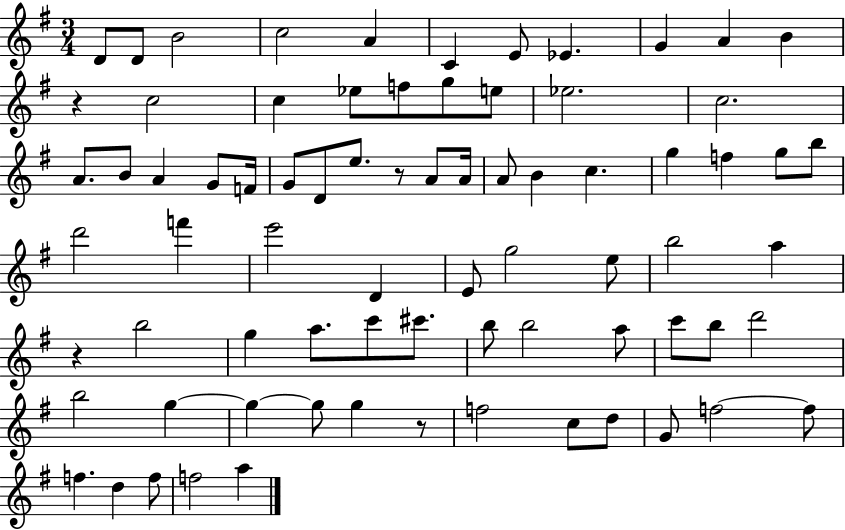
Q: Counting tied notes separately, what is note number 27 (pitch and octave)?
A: E5